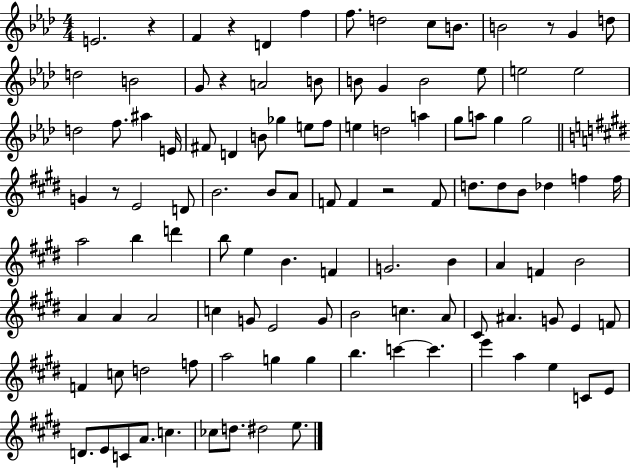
E4/h. R/q F4/q R/q D4/q F5/q F5/e. D5/h C5/e B4/e. B4/h R/e G4/q D5/e D5/h B4/h G4/e R/q A4/h B4/e B4/e G4/q B4/h Eb5/e E5/h E5/h D5/h F5/e. A#5/q E4/s F#4/e D4/q B4/e Gb5/q E5/e F5/e E5/q D5/h A5/q G5/e A5/e G5/q G5/h G4/q R/e E4/h D4/e B4/h. B4/e A4/e F4/e F4/q R/h F4/e D5/e. D5/e B4/e Db5/q F5/q F5/s A5/h B5/q D6/q B5/e E5/q B4/q. F4/q G4/h. B4/q A4/q F4/q B4/h A4/q A4/q A4/h C5/q G4/e E4/h G4/e B4/h C5/q. A4/e C#4/e A#4/q. G4/e E4/q F4/e F4/q C5/e D5/h F5/e A5/h G5/q G5/q B5/q. C6/q C6/q. E6/q A5/q E5/q C4/e E4/e D4/e. E4/e C4/e A4/e. C5/q. Cb5/e D5/e. D#5/h E5/e.